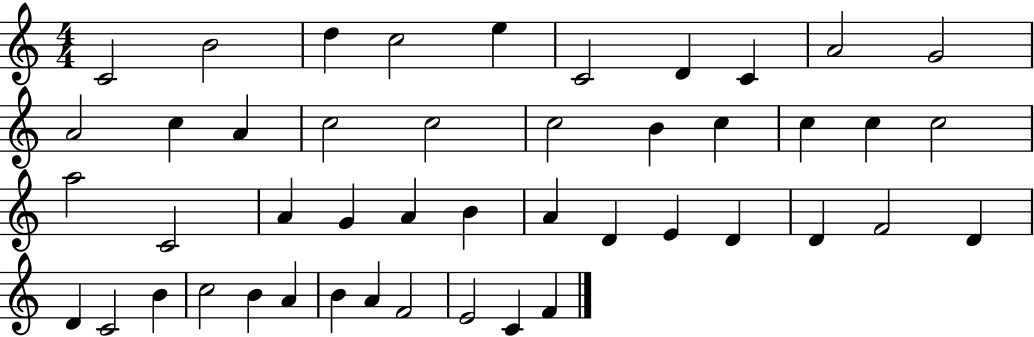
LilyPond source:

{
  \clef treble
  \numericTimeSignature
  \time 4/4
  \key c \major
  c'2 b'2 | d''4 c''2 e''4 | c'2 d'4 c'4 | a'2 g'2 | \break a'2 c''4 a'4 | c''2 c''2 | c''2 b'4 c''4 | c''4 c''4 c''2 | \break a''2 c'2 | a'4 g'4 a'4 b'4 | a'4 d'4 e'4 d'4 | d'4 f'2 d'4 | \break d'4 c'2 b'4 | c''2 b'4 a'4 | b'4 a'4 f'2 | e'2 c'4 f'4 | \break \bar "|."
}